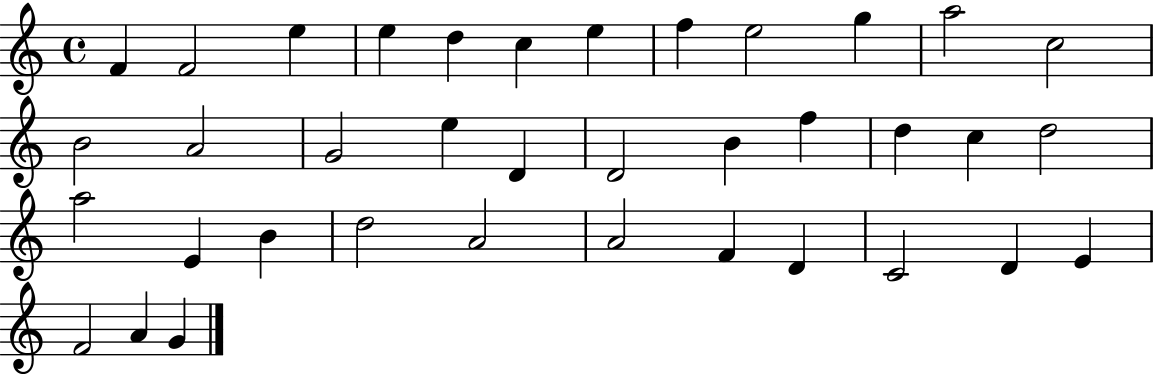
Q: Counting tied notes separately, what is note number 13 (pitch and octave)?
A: B4